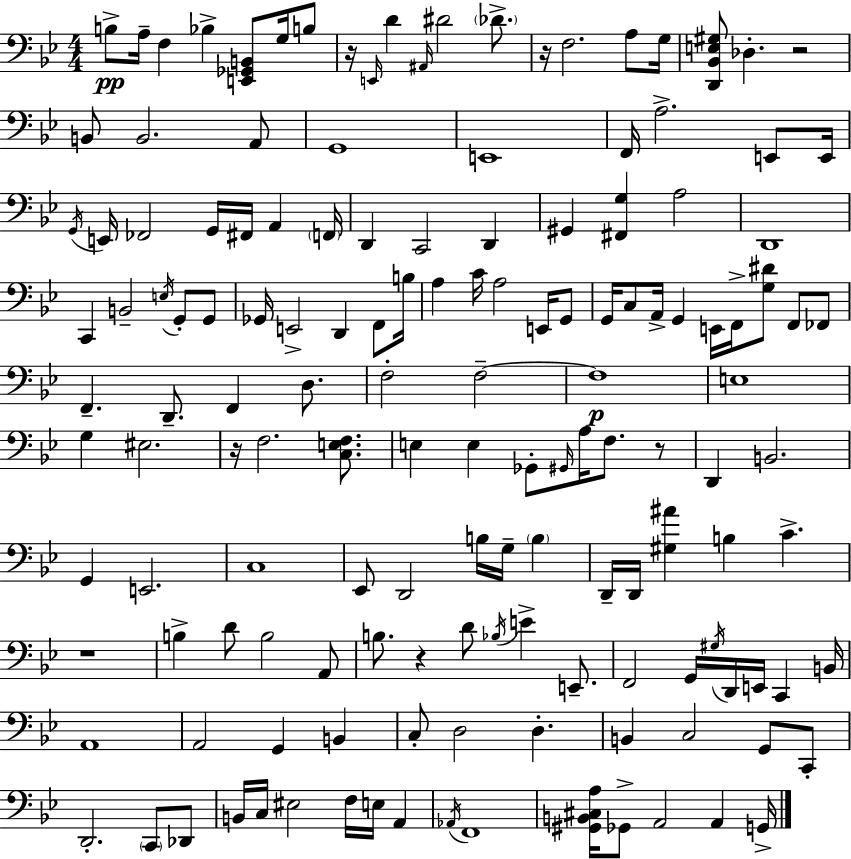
B3/e A3/s F3/q Bb3/q [E2,Gb2,B2]/e G3/s B3/e R/s {E2/s} D4/q {A#2/s} D#4/h Db4/e. R/s F3/h. A3/e G3/s [D2,Bb2,E3,G#3]/e Db3/q. R/h B2/e B2/h. A2/e G2/w E2/w F2/s A3/h. E2/e E2/s {G2/s} E2/s Fb2/h G2/s F#2/s A2/q F2/s D2/q C2/h D2/q G#2/q [F#2,G3]/q A3/h D2/w C2/q B2/h {E3/s} G2/e G2/e Gb2/s E2/h D2/q F2/e B3/s A3/q C4/s A3/h E2/s G2/e G2/s C3/e A2/s G2/q E2/s F2/s [G3,D#4]/e F2/e Fb2/e F2/q. D2/e. F2/q D3/e. F3/h F3/h F3/w E3/w G3/q E#3/h. R/s F3/h. [C3,E3,F3]/e. E3/q E3/q Gb2/e {G#2/s} A3/s F3/e. R/e D2/q B2/h. G2/q E2/h. C3/w Eb2/e D2/h B3/s G3/s B3/q D2/s D2/s [G#3,A#4]/q B3/q C4/q. R/w B3/q D4/e B3/h A2/e B3/e. R/q D4/e {Bb3/s} E4/q E2/e. F2/h G2/s {G#3/s} D2/s E2/s C2/q B2/s A2/w A2/h G2/q B2/q C3/e D3/h D3/q. B2/q C3/h G2/e C2/e D2/h. C2/e Db2/e B2/s C3/s E#3/h F3/s E3/s A2/q {Ab2/s} F2/w [G#2,B2,C#3,A3]/s Gb2/e A2/h A2/q G2/s